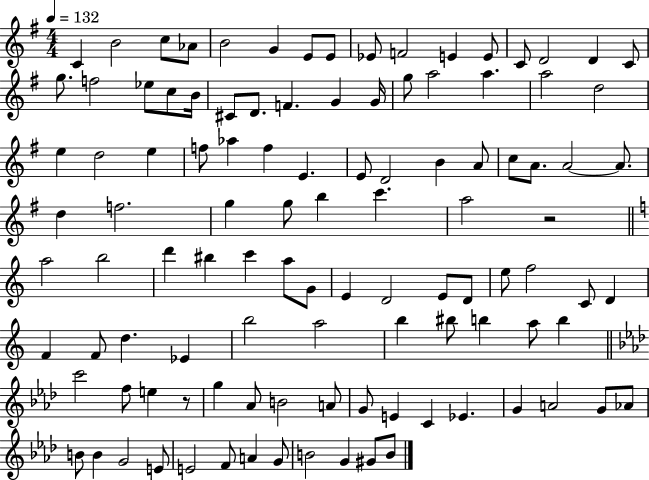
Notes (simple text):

C4/q B4/h C5/e Ab4/e B4/h G4/q E4/e E4/e Eb4/e F4/h E4/q E4/e C4/e D4/h D4/q C4/e G5/e. F5/h Eb5/e C5/e B4/s C#4/e D4/e. F4/q. G4/q G4/s G5/e A5/h A5/q. A5/h D5/h E5/q D5/h E5/q F5/e Ab5/q F5/q E4/q. E4/e D4/h B4/q A4/e C5/e A4/e. A4/h A4/e. D5/q F5/h. G5/q G5/e B5/q C6/q. A5/h R/h A5/h B5/h D6/q B#5/q C6/q A5/e G4/e E4/q D4/h E4/e D4/e E5/e F5/h C4/e D4/q F4/q F4/e D5/q. Eb4/q B5/h A5/h B5/q B#5/e B5/q A5/e B5/q C6/h F5/e E5/q R/e G5/q Ab4/e B4/h A4/e G4/e E4/q C4/q Eb4/q. G4/q A4/h G4/e Ab4/e B4/e B4/q G4/h E4/e E4/h F4/e A4/q G4/e B4/h G4/q G#4/e B4/e